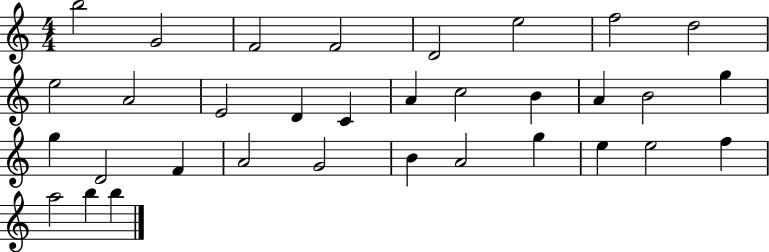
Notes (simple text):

B5/h G4/h F4/h F4/h D4/h E5/h F5/h D5/h E5/h A4/h E4/h D4/q C4/q A4/q C5/h B4/q A4/q B4/h G5/q G5/q D4/h F4/q A4/h G4/h B4/q A4/h G5/q E5/q E5/h F5/q A5/h B5/q B5/q